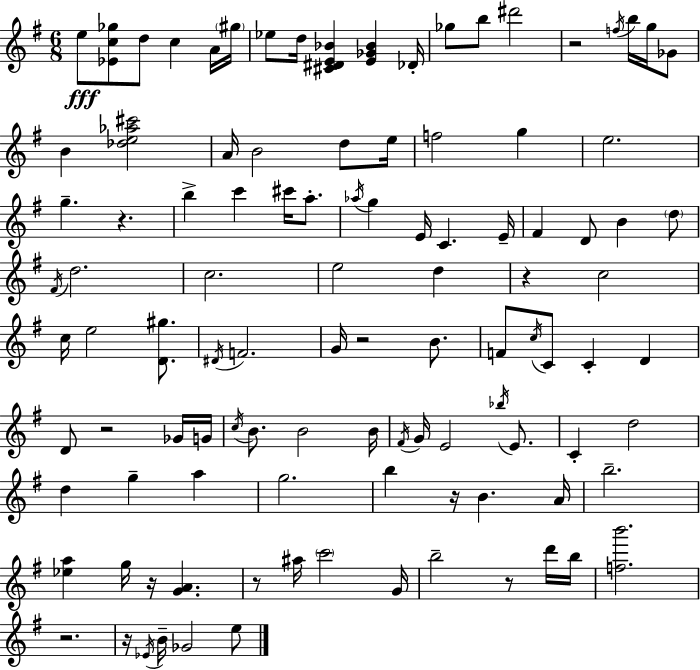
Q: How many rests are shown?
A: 11